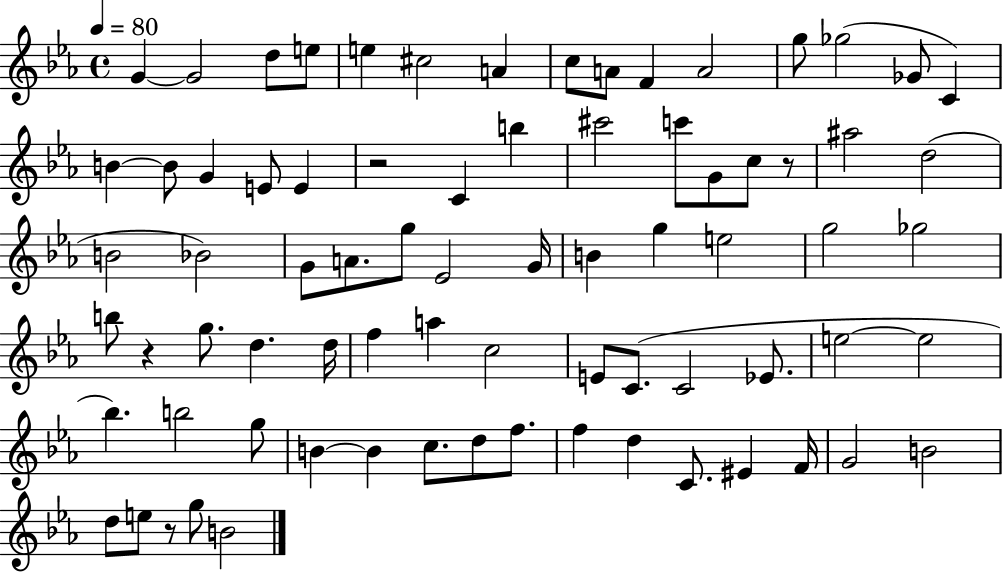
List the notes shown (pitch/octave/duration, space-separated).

G4/q G4/h D5/e E5/e E5/q C#5/h A4/q C5/e A4/e F4/q A4/h G5/e Gb5/h Gb4/e C4/q B4/q B4/e G4/q E4/e E4/q R/h C4/q B5/q C#6/h C6/e G4/e C5/e R/e A#5/h D5/h B4/h Bb4/h G4/e A4/e. G5/e Eb4/h G4/s B4/q G5/q E5/h G5/h Gb5/h B5/e R/q G5/e. D5/q. D5/s F5/q A5/q C5/h E4/e C4/e. C4/h Eb4/e. E5/h E5/h Bb5/q. B5/h G5/e B4/q B4/q C5/e. D5/e F5/e. F5/q D5/q C4/e. E#4/q F4/s G4/h B4/h D5/e E5/e R/e G5/e B4/h